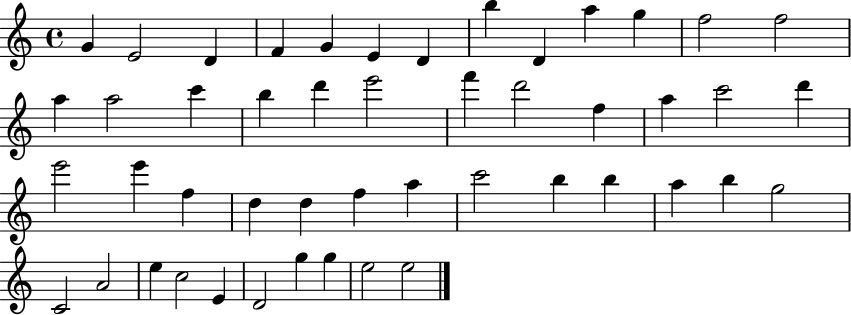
X:1
T:
M:C
L:1/8
K:C
G2 E4 D2 | F2 G2 E2 D2 | b2 D2 a2 g2 | f4 f4 |
a2 a4 c'2 | b2 d'2 e'4 | f'2 d'4 f2 | a2 c'4 d'2 |
e'4 e'2 f2 | d2 d2 f2 a2 | c'4 b2 b2 | a2 b2 g4 |
C4 A4 | e2 c4 E2 | D4 g2 g2 | e4 e4 |]